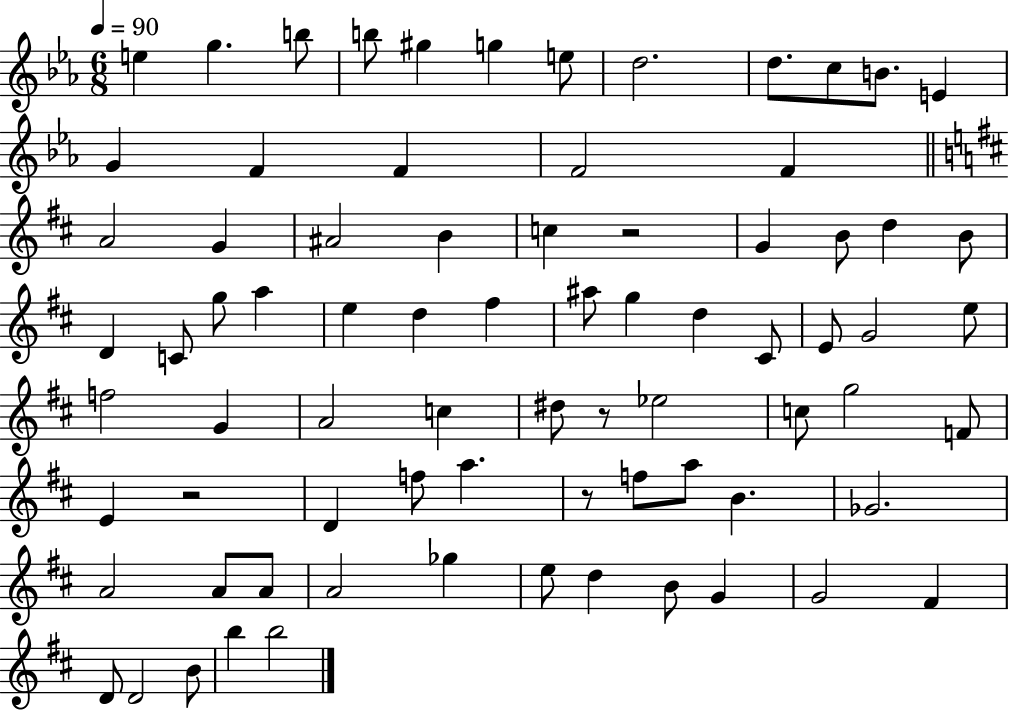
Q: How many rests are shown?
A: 4